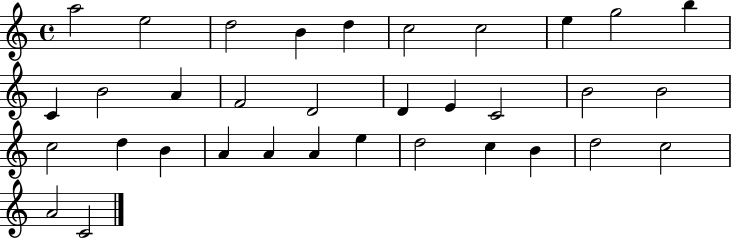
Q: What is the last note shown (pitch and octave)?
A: C4